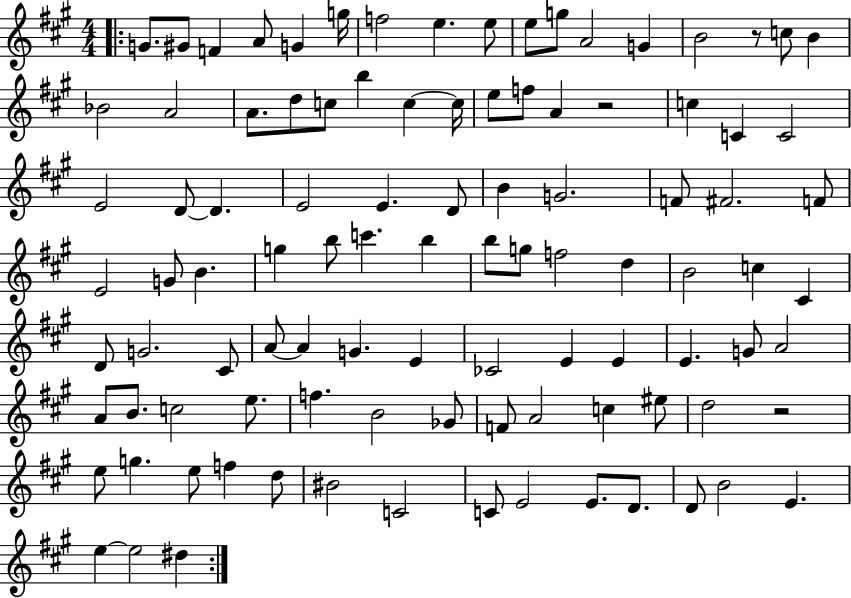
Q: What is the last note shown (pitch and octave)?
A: D#5